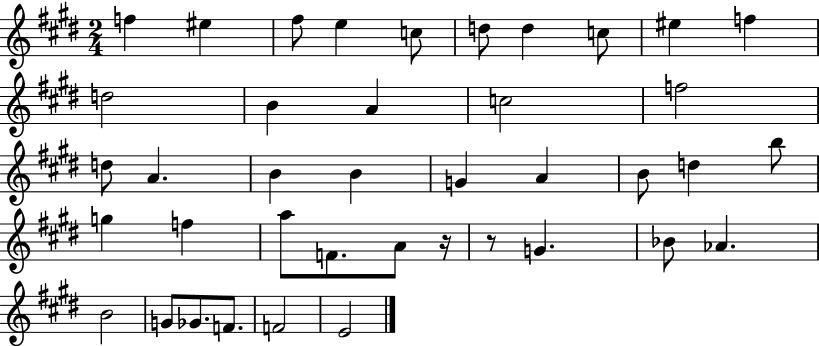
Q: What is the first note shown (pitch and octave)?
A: F5